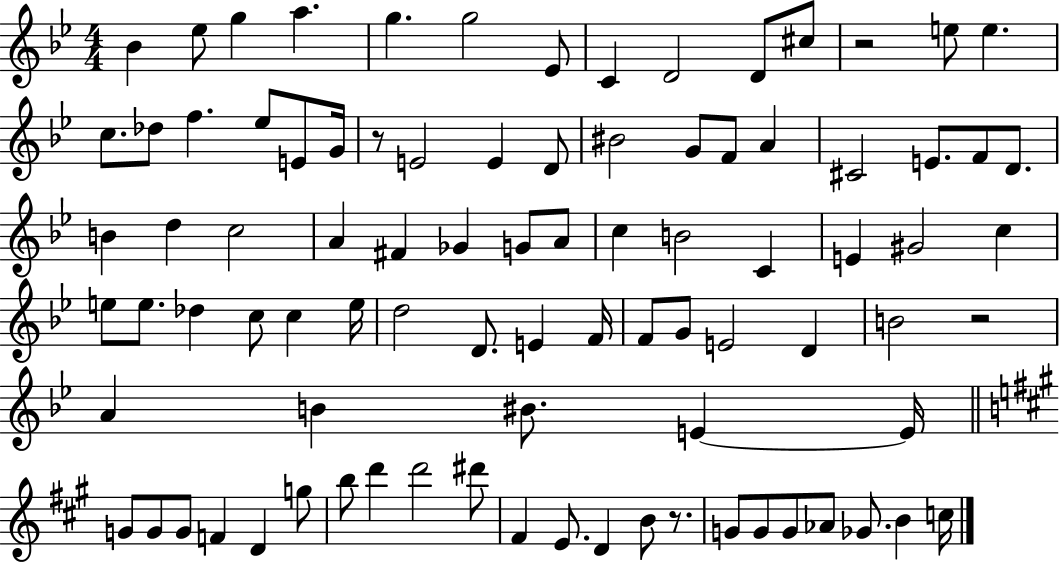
Bb4/q Eb5/e G5/q A5/q. G5/q. G5/h Eb4/e C4/q D4/h D4/e C#5/e R/h E5/e E5/q. C5/e. Db5/e F5/q. Eb5/e E4/e G4/s R/e E4/h E4/q D4/e B#4/h G4/e F4/e A4/q C#4/h E4/e. F4/e D4/e. B4/q D5/q C5/h A4/q F#4/q Gb4/q G4/e A4/e C5/q B4/h C4/q E4/q G#4/h C5/q E5/e E5/e. Db5/q C5/e C5/q E5/s D5/h D4/e. E4/q F4/s F4/e G4/e E4/h D4/q B4/h R/h A4/q B4/q B#4/e. E4/q E4/s G4/e G4/e G4/e F4/q D4/q G5/e B5/e D6/q D6/h D#6/e F#4/q E4/e. D4/q B4/e R/e. G4/e G4/e G4/e Ab4/e Gb4/e. B4/q C5/s